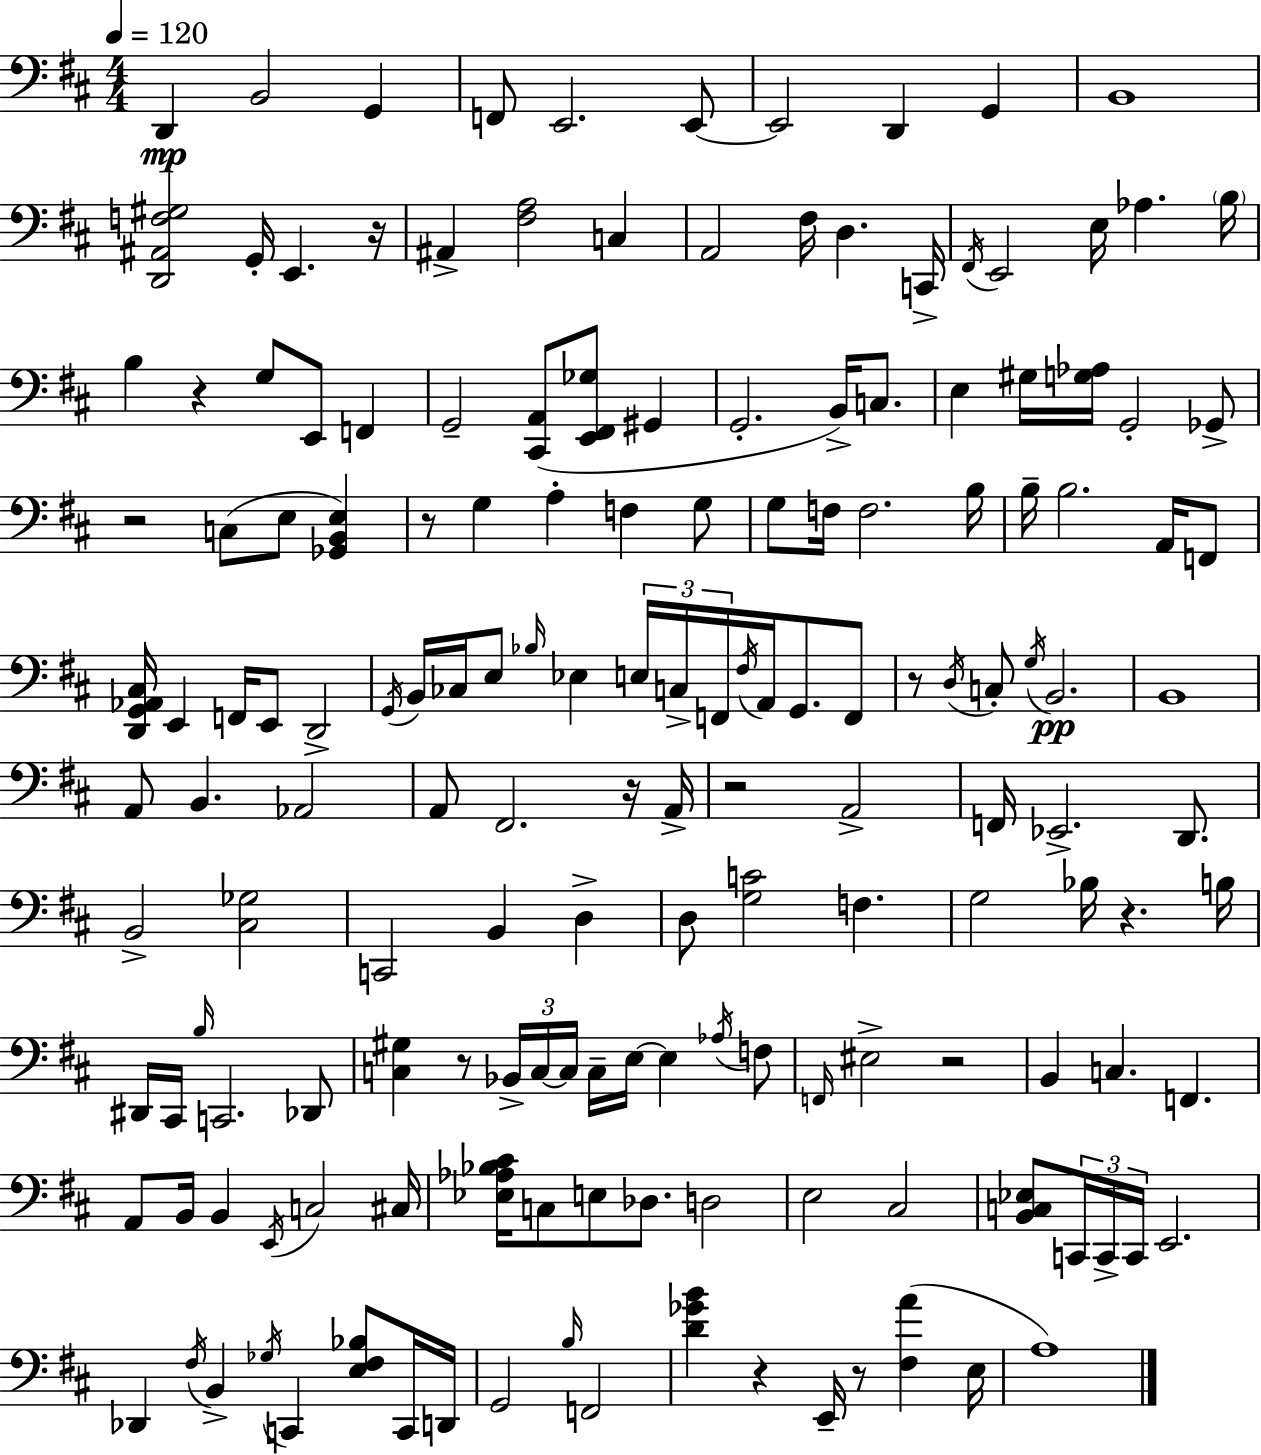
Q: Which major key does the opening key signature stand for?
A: D major